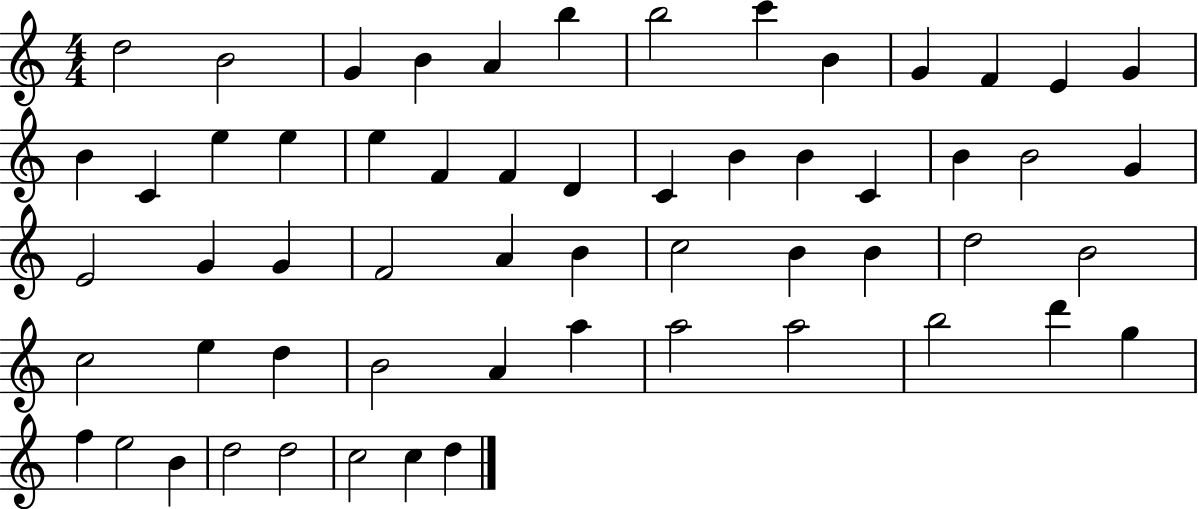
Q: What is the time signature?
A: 4/4